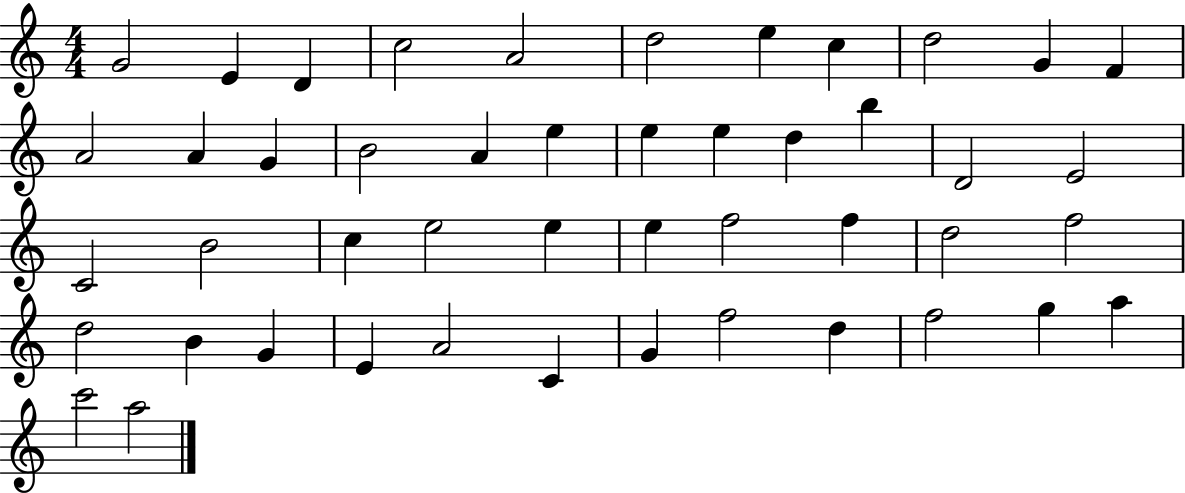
G4/h E4/q D4/q C5/h A4/h D5/h E5/q C5/q D5/h G4/q F4/q A4/h A4/q G4/q B4/h A4/q E5/q E5/q E5/q D5/q B5/q D4/h E4/h C4/h B4/h C5/q E5/h E5/q E5/q F5/h F5/q D5/h F5/h D5/h B4/q G4/q E4/q A4/h C4/q G4/q F5/h D5/q F5/h G5/q A5/q C6/h A5/h